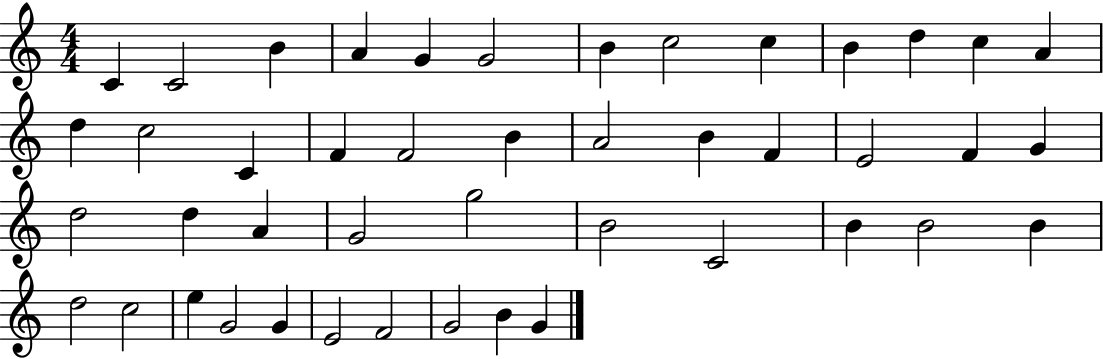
X:1
T:
M:4/4
L:1/8
K:C
C2 C4 B2 | A2 G2 G4 | B2 c4 c2 | B2 d2 c2 A2 |
d2 c4 C2 | F2 F4 B2 | A4 B2 F2 | E4 F2 G2 |
d4 d2 A2 | G4 g4 | B4 C4 | B2 B4 B2 |
d4 c4 | e2 G4 G2 | E4 F4 | G4 B2 G2 |]